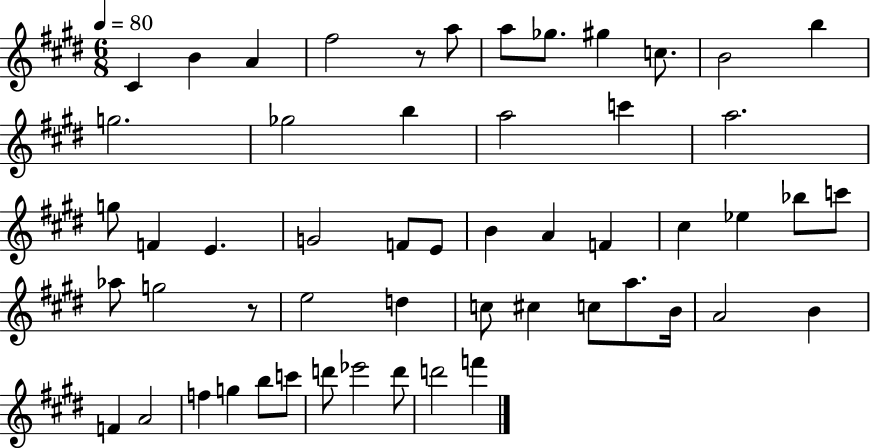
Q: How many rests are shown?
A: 2